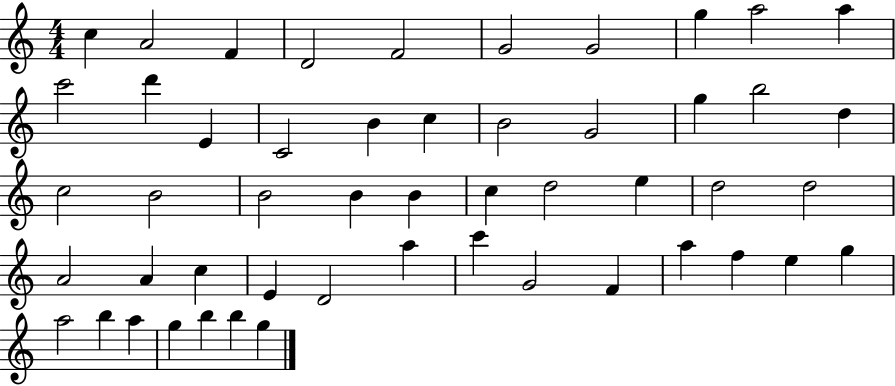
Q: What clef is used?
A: treble